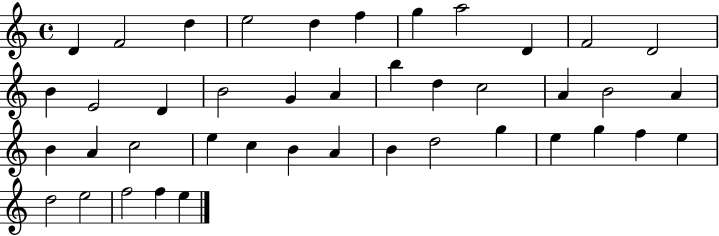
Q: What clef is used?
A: treble